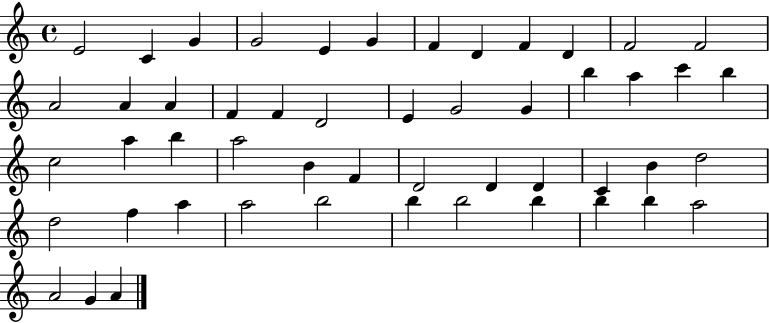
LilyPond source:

{
  \clef treble
  \time 4/4
  \defaultTimeSignature
  \key c \major
  e'2 c'4 g'4 | g'2 e'4 g'4 | f'4 d'4 f'4 d'4 | f'2 f'2 | \break a'2 a'4 a'4 | f'4 f'4 d'2 | e'4 g'2 g'4 | b''4 a''4 c'''4 b''4 | \break c''2 a''4 b''4 | a''2 b'4 f'4 | d'2 d'4 d'4 | c'4 b'4 d''2 | \break d''2 f''4 a''4 | a''2 b''2 | b''4 b''2 b''4 | b''4 b''4 a''2 | \break a'2 g'4 a'4 | \bar "|."
}